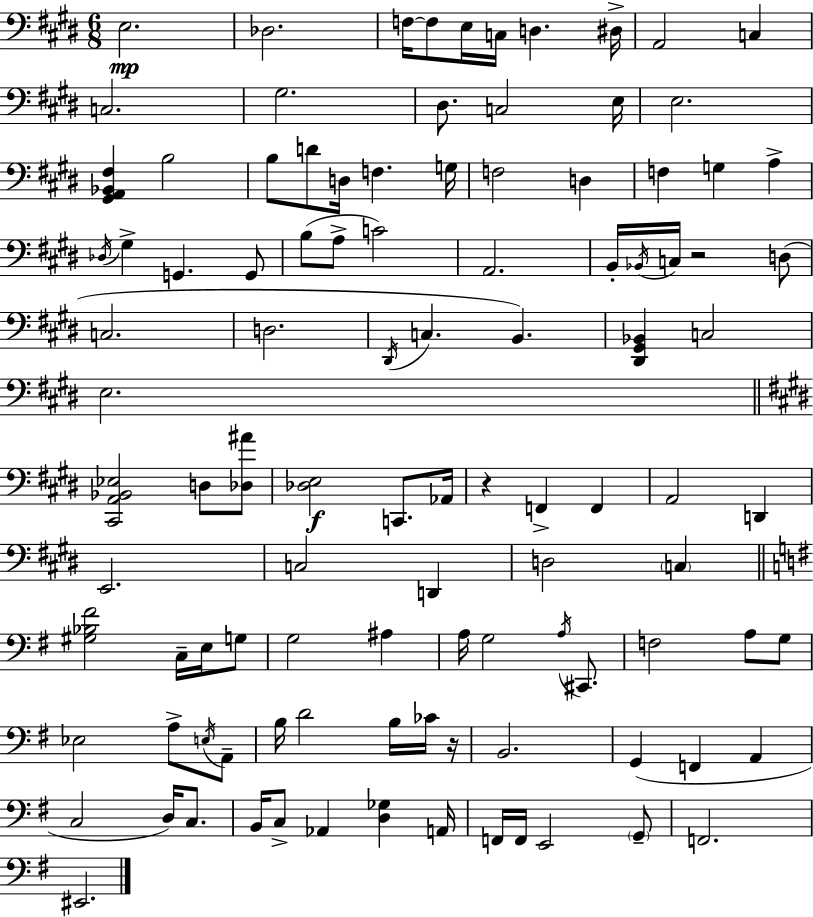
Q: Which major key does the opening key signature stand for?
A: E major